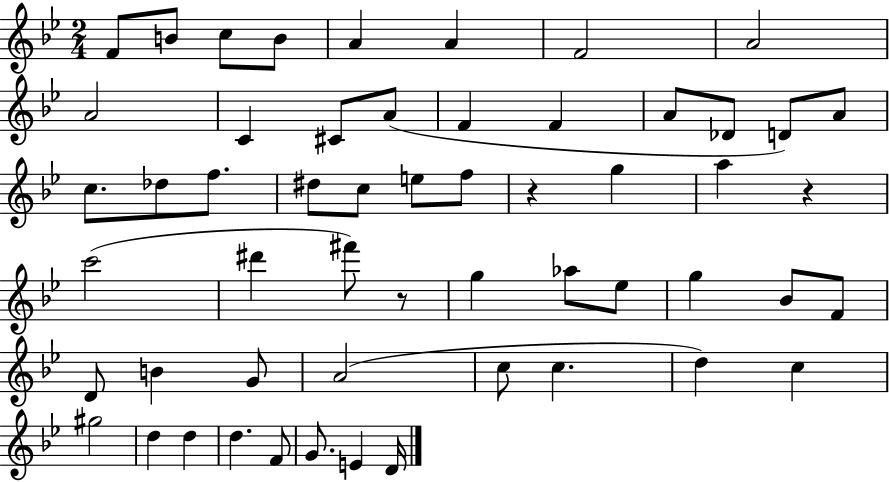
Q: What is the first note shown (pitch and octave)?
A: F4